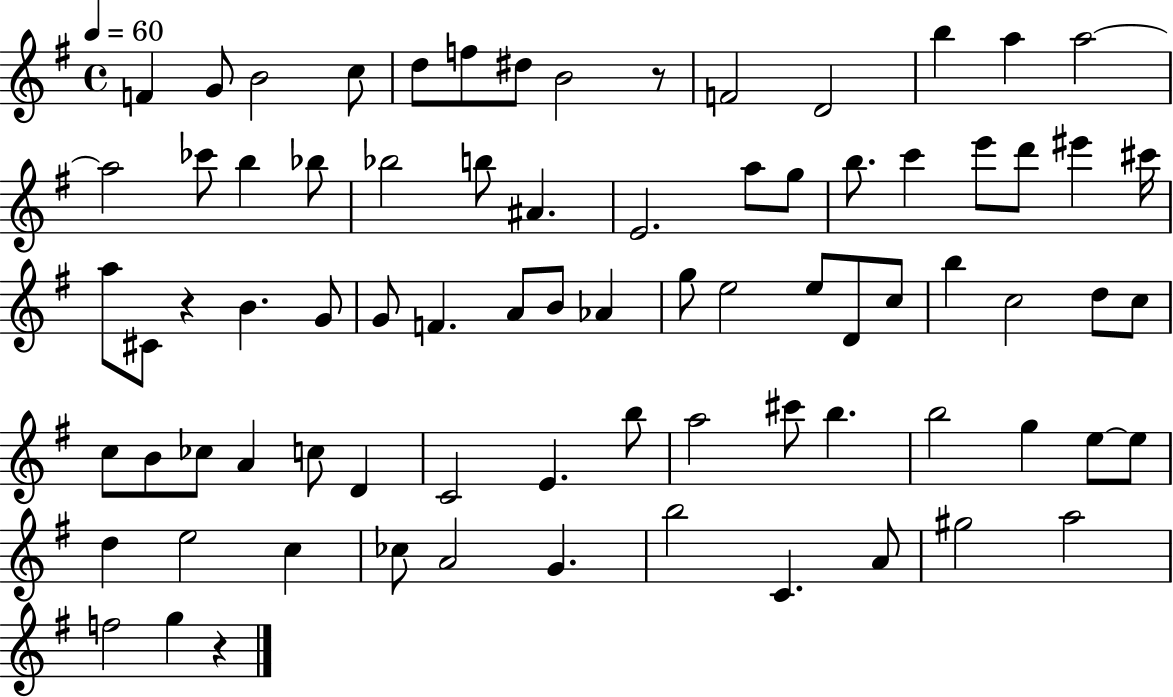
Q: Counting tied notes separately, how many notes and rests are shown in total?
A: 79